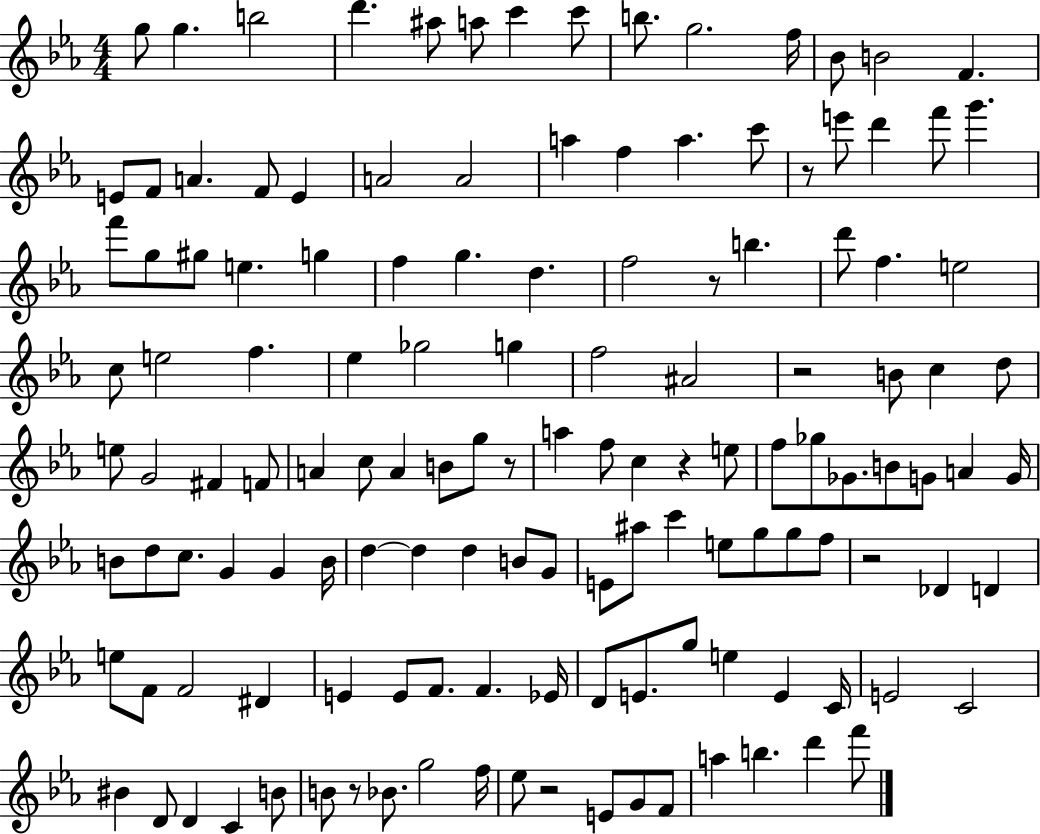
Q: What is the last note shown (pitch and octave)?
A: F6